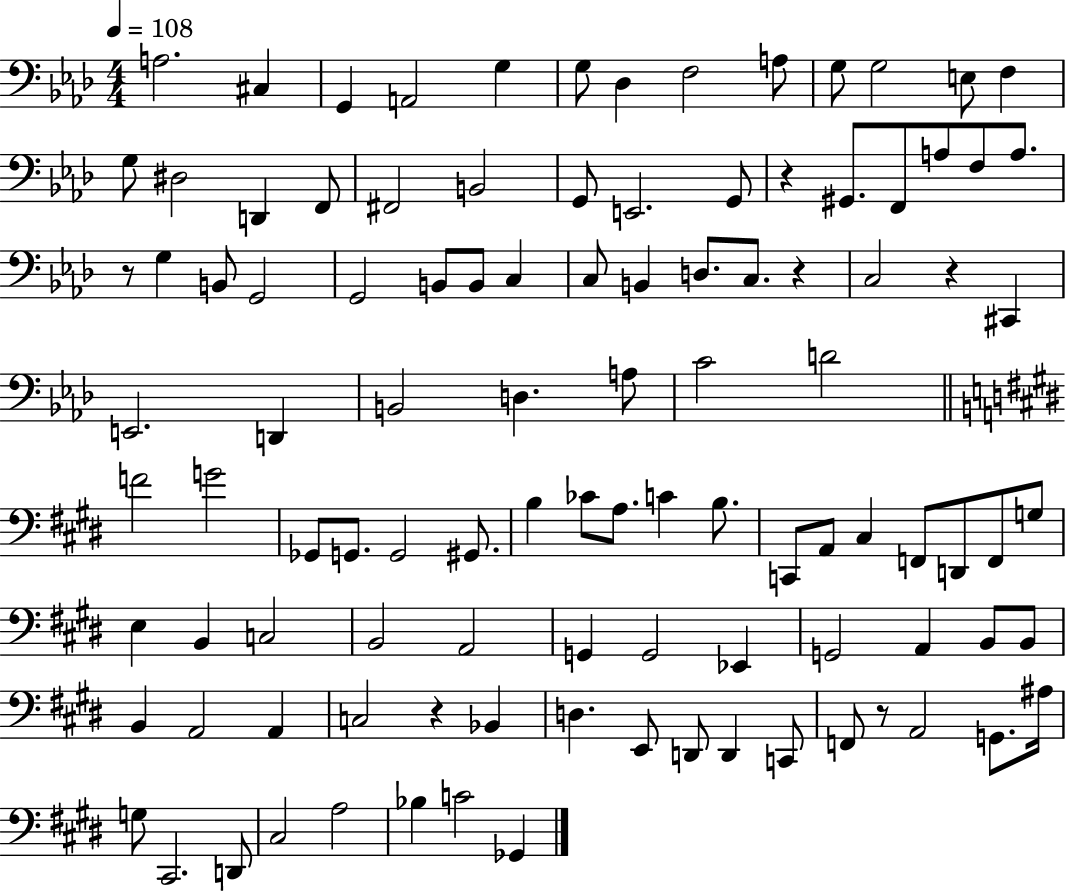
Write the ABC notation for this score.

X:1
T:
M:4/4
L:1/8
Q:1/4=108
K:Ab clef=bass
=A,6 ^C,2 | G,,2 =A,,4 G,2 | G, D,2 F,4 =A, | G, G,4 =E, F,2 |
G, ^D,4 =D,,2 F,, | ^F,,4 =B,,4 | G,, =E,,6 G,, | z2 ^G,,3/2 F,, =A, F, =A,3/2 |
z G,2 =B,, G,,4 | G,,4 =B,, =B,, C,2 | C, =B,,2 =D,3/2 C,3/2 z2 | C,4 z2 ^C,,2 |
=E,,6 =D,,2 | =B,,4 =D,3 =A, | C4 =D4 ||
K:E clef=bass
=F4 =G4 | _G,, =G,,3/2 =G,,4 ^G,,3/2 | B,2 _C A,3/2 =C2 B,3/2 | =C,, A,, ^C,2 =F,, =D,, =F,, =G, |
E,2 B,,2 =C,4 | B,,4 A,,4 | =G,,2 =G,,4 _E,,2 | =G,,4 A,,2 B,, B,, |
B,,2 A,,4 A,,2 | =C,4 z2 _B,,2 | =D,3 E,, =D,, =D,,2 =C,, | =F,, z A,,4 =G,,3/2 ^A,/2 |
=G, C,,6 =D,, | C,4 A,4 | _B,2 =C4 _G,,2 |]